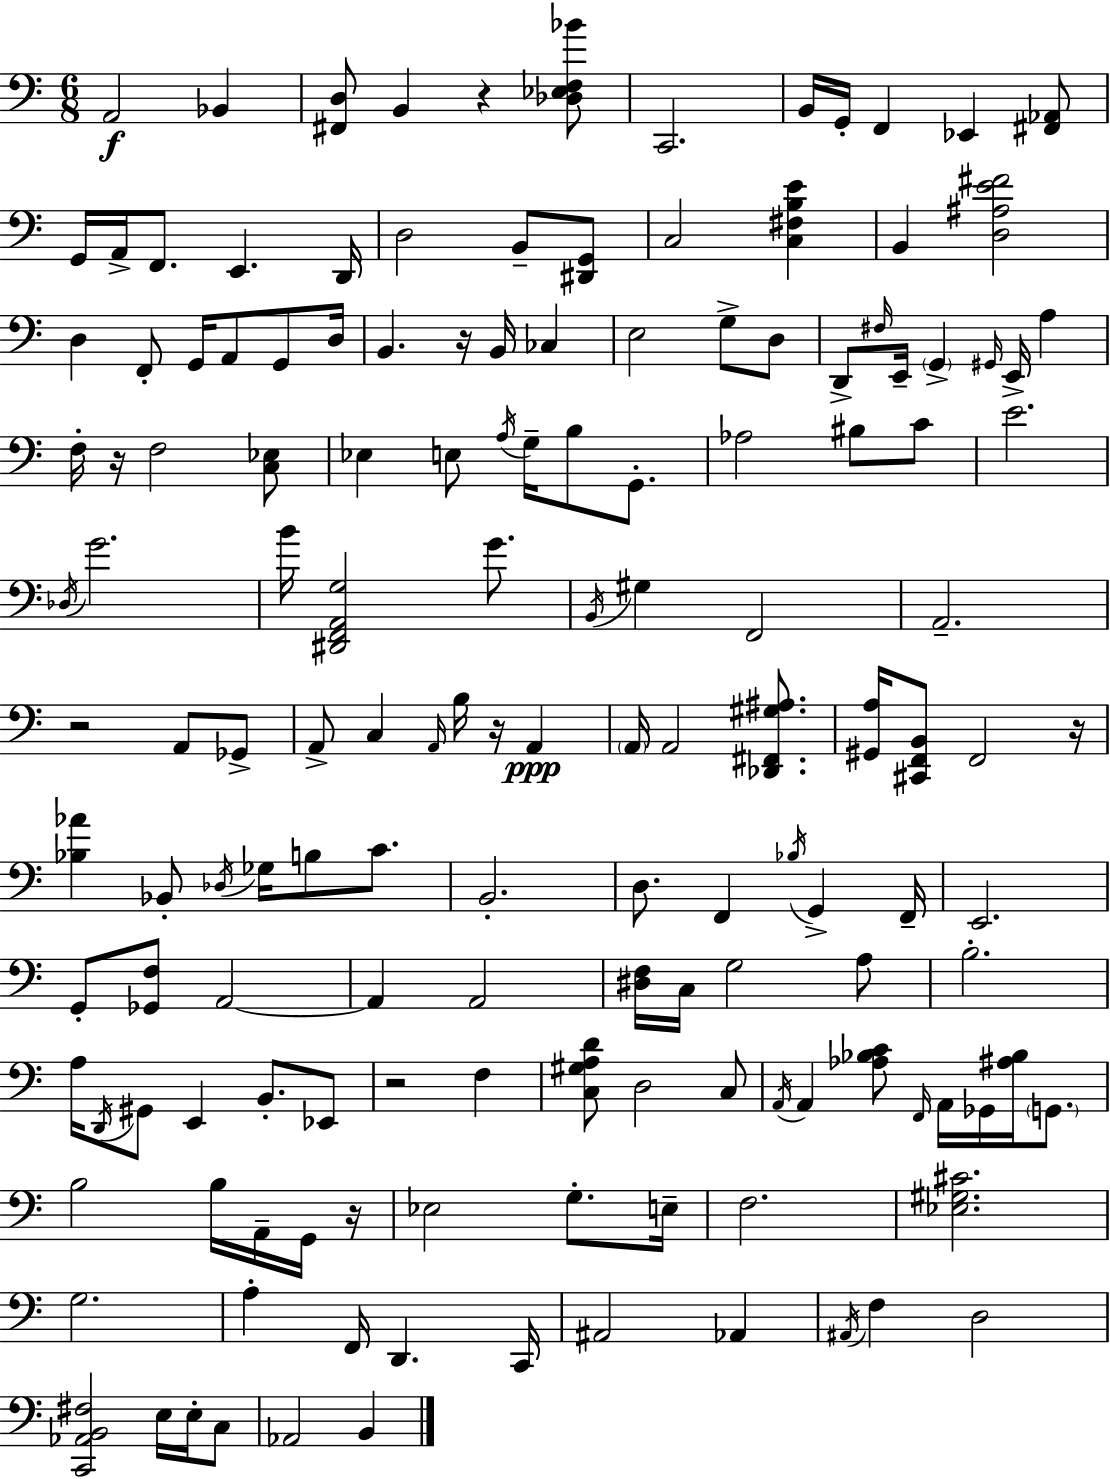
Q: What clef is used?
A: bass